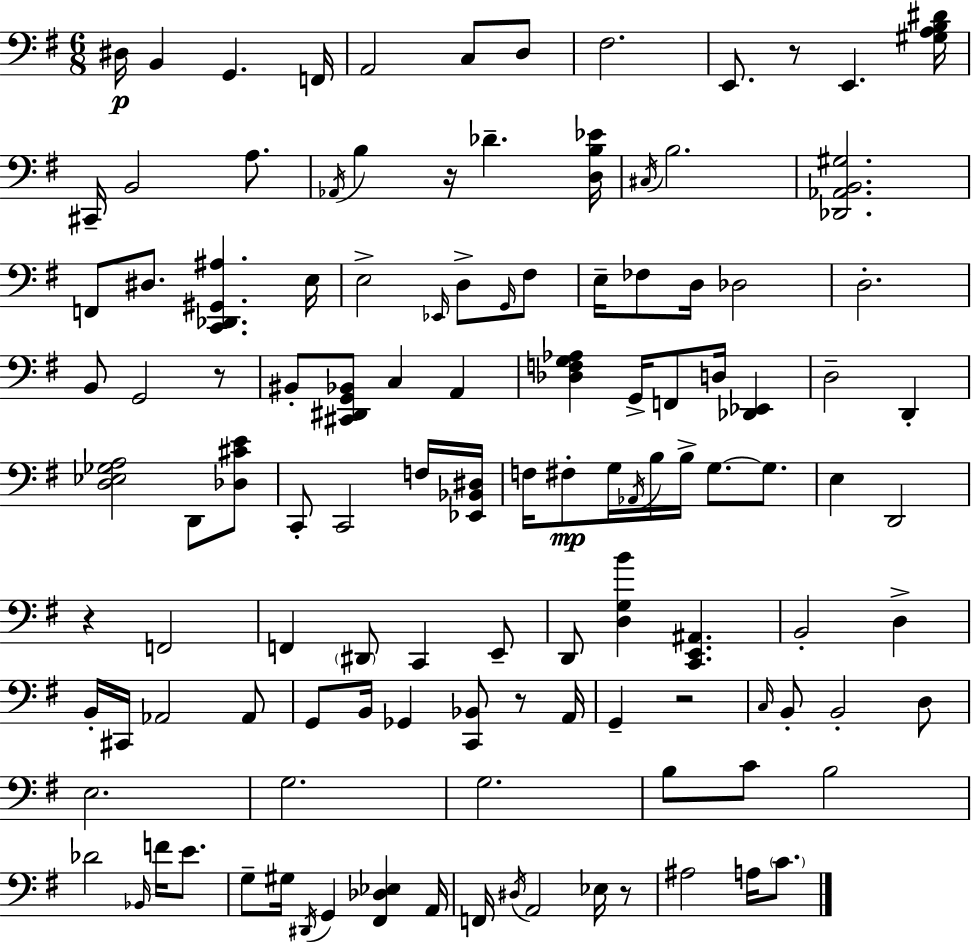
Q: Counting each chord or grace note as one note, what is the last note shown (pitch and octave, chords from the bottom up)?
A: C4